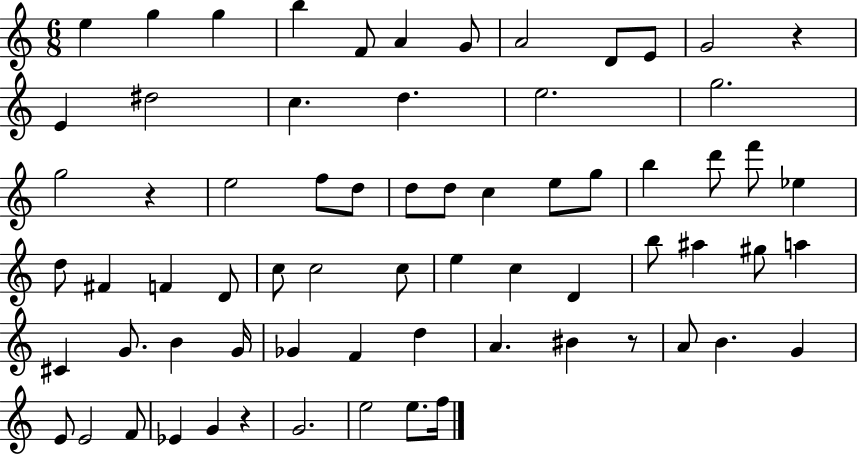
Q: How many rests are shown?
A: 4